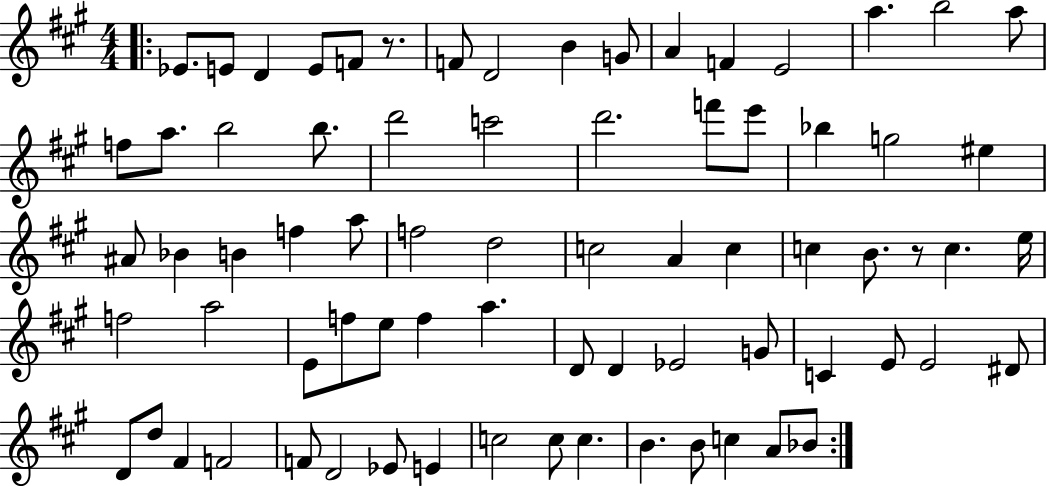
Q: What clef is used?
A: treble